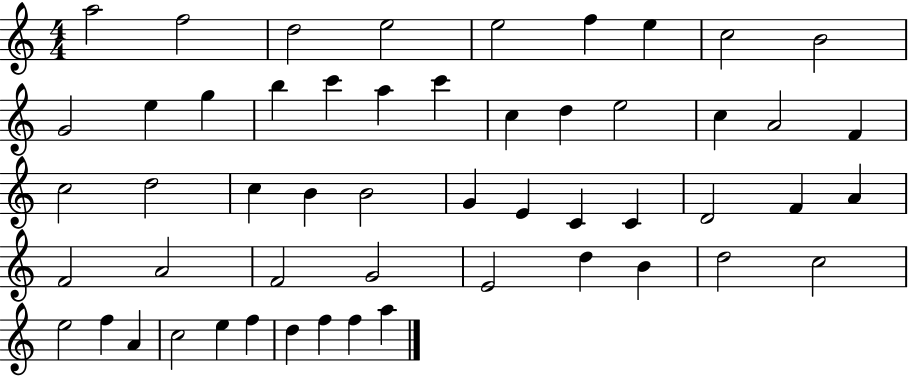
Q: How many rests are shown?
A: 0